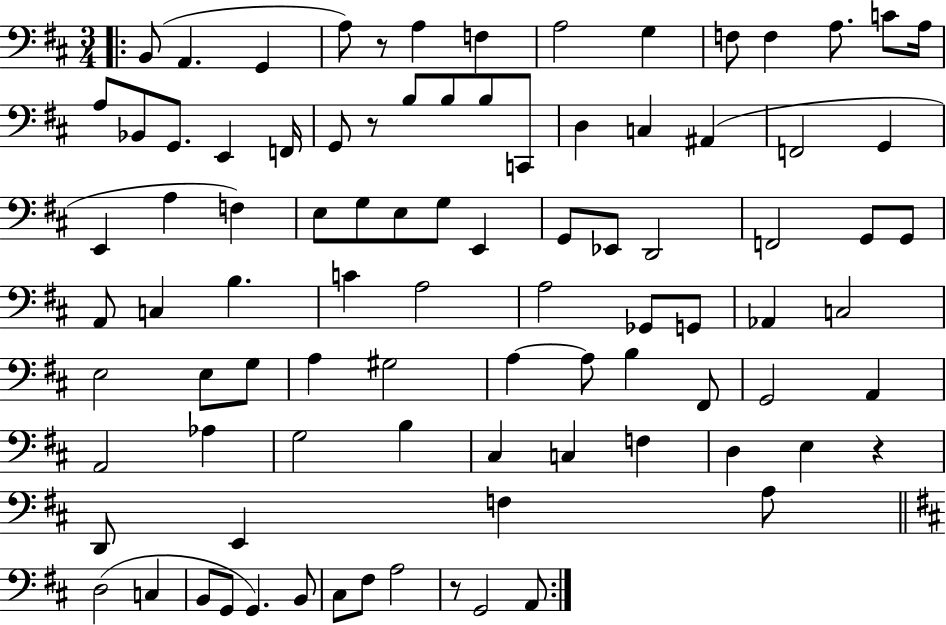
B2/e A2/q. G2/q A3/e R/e A3/q F3/q A3/h G3/q F3/e F3/q A3/e. C4/e A3/s A3/e Bb2/e G2/e. E2/q F2/s G2/e R/e B3/e B3/e B3/e C2/e D3/q C3/q A#2/q F2/h G2/q E2/q A3/q F3/q E3/e G3/e E3/e G3/e E2/q G2/e Eb2/e D2/h F2/h G2/e G2/e A2/e C3/q B3/q. C4/q A3/h A3/h Gb2/e G2/e Ab2/q C3/h E3/h E3/e G3/e A3/q G#3/h A3/q A3/e B3/q F#2/e G2/h A2/q A2/h Ab3/q G3/h B3/q C#3/q C3/q F3/q D3/q E3/q R/q D2/e E2/q F3/q A3/e D3/h C3/q B2/e G2/e G2/q. B2/e C#3/e F#3/e A3/h R/e G2/h A2/e